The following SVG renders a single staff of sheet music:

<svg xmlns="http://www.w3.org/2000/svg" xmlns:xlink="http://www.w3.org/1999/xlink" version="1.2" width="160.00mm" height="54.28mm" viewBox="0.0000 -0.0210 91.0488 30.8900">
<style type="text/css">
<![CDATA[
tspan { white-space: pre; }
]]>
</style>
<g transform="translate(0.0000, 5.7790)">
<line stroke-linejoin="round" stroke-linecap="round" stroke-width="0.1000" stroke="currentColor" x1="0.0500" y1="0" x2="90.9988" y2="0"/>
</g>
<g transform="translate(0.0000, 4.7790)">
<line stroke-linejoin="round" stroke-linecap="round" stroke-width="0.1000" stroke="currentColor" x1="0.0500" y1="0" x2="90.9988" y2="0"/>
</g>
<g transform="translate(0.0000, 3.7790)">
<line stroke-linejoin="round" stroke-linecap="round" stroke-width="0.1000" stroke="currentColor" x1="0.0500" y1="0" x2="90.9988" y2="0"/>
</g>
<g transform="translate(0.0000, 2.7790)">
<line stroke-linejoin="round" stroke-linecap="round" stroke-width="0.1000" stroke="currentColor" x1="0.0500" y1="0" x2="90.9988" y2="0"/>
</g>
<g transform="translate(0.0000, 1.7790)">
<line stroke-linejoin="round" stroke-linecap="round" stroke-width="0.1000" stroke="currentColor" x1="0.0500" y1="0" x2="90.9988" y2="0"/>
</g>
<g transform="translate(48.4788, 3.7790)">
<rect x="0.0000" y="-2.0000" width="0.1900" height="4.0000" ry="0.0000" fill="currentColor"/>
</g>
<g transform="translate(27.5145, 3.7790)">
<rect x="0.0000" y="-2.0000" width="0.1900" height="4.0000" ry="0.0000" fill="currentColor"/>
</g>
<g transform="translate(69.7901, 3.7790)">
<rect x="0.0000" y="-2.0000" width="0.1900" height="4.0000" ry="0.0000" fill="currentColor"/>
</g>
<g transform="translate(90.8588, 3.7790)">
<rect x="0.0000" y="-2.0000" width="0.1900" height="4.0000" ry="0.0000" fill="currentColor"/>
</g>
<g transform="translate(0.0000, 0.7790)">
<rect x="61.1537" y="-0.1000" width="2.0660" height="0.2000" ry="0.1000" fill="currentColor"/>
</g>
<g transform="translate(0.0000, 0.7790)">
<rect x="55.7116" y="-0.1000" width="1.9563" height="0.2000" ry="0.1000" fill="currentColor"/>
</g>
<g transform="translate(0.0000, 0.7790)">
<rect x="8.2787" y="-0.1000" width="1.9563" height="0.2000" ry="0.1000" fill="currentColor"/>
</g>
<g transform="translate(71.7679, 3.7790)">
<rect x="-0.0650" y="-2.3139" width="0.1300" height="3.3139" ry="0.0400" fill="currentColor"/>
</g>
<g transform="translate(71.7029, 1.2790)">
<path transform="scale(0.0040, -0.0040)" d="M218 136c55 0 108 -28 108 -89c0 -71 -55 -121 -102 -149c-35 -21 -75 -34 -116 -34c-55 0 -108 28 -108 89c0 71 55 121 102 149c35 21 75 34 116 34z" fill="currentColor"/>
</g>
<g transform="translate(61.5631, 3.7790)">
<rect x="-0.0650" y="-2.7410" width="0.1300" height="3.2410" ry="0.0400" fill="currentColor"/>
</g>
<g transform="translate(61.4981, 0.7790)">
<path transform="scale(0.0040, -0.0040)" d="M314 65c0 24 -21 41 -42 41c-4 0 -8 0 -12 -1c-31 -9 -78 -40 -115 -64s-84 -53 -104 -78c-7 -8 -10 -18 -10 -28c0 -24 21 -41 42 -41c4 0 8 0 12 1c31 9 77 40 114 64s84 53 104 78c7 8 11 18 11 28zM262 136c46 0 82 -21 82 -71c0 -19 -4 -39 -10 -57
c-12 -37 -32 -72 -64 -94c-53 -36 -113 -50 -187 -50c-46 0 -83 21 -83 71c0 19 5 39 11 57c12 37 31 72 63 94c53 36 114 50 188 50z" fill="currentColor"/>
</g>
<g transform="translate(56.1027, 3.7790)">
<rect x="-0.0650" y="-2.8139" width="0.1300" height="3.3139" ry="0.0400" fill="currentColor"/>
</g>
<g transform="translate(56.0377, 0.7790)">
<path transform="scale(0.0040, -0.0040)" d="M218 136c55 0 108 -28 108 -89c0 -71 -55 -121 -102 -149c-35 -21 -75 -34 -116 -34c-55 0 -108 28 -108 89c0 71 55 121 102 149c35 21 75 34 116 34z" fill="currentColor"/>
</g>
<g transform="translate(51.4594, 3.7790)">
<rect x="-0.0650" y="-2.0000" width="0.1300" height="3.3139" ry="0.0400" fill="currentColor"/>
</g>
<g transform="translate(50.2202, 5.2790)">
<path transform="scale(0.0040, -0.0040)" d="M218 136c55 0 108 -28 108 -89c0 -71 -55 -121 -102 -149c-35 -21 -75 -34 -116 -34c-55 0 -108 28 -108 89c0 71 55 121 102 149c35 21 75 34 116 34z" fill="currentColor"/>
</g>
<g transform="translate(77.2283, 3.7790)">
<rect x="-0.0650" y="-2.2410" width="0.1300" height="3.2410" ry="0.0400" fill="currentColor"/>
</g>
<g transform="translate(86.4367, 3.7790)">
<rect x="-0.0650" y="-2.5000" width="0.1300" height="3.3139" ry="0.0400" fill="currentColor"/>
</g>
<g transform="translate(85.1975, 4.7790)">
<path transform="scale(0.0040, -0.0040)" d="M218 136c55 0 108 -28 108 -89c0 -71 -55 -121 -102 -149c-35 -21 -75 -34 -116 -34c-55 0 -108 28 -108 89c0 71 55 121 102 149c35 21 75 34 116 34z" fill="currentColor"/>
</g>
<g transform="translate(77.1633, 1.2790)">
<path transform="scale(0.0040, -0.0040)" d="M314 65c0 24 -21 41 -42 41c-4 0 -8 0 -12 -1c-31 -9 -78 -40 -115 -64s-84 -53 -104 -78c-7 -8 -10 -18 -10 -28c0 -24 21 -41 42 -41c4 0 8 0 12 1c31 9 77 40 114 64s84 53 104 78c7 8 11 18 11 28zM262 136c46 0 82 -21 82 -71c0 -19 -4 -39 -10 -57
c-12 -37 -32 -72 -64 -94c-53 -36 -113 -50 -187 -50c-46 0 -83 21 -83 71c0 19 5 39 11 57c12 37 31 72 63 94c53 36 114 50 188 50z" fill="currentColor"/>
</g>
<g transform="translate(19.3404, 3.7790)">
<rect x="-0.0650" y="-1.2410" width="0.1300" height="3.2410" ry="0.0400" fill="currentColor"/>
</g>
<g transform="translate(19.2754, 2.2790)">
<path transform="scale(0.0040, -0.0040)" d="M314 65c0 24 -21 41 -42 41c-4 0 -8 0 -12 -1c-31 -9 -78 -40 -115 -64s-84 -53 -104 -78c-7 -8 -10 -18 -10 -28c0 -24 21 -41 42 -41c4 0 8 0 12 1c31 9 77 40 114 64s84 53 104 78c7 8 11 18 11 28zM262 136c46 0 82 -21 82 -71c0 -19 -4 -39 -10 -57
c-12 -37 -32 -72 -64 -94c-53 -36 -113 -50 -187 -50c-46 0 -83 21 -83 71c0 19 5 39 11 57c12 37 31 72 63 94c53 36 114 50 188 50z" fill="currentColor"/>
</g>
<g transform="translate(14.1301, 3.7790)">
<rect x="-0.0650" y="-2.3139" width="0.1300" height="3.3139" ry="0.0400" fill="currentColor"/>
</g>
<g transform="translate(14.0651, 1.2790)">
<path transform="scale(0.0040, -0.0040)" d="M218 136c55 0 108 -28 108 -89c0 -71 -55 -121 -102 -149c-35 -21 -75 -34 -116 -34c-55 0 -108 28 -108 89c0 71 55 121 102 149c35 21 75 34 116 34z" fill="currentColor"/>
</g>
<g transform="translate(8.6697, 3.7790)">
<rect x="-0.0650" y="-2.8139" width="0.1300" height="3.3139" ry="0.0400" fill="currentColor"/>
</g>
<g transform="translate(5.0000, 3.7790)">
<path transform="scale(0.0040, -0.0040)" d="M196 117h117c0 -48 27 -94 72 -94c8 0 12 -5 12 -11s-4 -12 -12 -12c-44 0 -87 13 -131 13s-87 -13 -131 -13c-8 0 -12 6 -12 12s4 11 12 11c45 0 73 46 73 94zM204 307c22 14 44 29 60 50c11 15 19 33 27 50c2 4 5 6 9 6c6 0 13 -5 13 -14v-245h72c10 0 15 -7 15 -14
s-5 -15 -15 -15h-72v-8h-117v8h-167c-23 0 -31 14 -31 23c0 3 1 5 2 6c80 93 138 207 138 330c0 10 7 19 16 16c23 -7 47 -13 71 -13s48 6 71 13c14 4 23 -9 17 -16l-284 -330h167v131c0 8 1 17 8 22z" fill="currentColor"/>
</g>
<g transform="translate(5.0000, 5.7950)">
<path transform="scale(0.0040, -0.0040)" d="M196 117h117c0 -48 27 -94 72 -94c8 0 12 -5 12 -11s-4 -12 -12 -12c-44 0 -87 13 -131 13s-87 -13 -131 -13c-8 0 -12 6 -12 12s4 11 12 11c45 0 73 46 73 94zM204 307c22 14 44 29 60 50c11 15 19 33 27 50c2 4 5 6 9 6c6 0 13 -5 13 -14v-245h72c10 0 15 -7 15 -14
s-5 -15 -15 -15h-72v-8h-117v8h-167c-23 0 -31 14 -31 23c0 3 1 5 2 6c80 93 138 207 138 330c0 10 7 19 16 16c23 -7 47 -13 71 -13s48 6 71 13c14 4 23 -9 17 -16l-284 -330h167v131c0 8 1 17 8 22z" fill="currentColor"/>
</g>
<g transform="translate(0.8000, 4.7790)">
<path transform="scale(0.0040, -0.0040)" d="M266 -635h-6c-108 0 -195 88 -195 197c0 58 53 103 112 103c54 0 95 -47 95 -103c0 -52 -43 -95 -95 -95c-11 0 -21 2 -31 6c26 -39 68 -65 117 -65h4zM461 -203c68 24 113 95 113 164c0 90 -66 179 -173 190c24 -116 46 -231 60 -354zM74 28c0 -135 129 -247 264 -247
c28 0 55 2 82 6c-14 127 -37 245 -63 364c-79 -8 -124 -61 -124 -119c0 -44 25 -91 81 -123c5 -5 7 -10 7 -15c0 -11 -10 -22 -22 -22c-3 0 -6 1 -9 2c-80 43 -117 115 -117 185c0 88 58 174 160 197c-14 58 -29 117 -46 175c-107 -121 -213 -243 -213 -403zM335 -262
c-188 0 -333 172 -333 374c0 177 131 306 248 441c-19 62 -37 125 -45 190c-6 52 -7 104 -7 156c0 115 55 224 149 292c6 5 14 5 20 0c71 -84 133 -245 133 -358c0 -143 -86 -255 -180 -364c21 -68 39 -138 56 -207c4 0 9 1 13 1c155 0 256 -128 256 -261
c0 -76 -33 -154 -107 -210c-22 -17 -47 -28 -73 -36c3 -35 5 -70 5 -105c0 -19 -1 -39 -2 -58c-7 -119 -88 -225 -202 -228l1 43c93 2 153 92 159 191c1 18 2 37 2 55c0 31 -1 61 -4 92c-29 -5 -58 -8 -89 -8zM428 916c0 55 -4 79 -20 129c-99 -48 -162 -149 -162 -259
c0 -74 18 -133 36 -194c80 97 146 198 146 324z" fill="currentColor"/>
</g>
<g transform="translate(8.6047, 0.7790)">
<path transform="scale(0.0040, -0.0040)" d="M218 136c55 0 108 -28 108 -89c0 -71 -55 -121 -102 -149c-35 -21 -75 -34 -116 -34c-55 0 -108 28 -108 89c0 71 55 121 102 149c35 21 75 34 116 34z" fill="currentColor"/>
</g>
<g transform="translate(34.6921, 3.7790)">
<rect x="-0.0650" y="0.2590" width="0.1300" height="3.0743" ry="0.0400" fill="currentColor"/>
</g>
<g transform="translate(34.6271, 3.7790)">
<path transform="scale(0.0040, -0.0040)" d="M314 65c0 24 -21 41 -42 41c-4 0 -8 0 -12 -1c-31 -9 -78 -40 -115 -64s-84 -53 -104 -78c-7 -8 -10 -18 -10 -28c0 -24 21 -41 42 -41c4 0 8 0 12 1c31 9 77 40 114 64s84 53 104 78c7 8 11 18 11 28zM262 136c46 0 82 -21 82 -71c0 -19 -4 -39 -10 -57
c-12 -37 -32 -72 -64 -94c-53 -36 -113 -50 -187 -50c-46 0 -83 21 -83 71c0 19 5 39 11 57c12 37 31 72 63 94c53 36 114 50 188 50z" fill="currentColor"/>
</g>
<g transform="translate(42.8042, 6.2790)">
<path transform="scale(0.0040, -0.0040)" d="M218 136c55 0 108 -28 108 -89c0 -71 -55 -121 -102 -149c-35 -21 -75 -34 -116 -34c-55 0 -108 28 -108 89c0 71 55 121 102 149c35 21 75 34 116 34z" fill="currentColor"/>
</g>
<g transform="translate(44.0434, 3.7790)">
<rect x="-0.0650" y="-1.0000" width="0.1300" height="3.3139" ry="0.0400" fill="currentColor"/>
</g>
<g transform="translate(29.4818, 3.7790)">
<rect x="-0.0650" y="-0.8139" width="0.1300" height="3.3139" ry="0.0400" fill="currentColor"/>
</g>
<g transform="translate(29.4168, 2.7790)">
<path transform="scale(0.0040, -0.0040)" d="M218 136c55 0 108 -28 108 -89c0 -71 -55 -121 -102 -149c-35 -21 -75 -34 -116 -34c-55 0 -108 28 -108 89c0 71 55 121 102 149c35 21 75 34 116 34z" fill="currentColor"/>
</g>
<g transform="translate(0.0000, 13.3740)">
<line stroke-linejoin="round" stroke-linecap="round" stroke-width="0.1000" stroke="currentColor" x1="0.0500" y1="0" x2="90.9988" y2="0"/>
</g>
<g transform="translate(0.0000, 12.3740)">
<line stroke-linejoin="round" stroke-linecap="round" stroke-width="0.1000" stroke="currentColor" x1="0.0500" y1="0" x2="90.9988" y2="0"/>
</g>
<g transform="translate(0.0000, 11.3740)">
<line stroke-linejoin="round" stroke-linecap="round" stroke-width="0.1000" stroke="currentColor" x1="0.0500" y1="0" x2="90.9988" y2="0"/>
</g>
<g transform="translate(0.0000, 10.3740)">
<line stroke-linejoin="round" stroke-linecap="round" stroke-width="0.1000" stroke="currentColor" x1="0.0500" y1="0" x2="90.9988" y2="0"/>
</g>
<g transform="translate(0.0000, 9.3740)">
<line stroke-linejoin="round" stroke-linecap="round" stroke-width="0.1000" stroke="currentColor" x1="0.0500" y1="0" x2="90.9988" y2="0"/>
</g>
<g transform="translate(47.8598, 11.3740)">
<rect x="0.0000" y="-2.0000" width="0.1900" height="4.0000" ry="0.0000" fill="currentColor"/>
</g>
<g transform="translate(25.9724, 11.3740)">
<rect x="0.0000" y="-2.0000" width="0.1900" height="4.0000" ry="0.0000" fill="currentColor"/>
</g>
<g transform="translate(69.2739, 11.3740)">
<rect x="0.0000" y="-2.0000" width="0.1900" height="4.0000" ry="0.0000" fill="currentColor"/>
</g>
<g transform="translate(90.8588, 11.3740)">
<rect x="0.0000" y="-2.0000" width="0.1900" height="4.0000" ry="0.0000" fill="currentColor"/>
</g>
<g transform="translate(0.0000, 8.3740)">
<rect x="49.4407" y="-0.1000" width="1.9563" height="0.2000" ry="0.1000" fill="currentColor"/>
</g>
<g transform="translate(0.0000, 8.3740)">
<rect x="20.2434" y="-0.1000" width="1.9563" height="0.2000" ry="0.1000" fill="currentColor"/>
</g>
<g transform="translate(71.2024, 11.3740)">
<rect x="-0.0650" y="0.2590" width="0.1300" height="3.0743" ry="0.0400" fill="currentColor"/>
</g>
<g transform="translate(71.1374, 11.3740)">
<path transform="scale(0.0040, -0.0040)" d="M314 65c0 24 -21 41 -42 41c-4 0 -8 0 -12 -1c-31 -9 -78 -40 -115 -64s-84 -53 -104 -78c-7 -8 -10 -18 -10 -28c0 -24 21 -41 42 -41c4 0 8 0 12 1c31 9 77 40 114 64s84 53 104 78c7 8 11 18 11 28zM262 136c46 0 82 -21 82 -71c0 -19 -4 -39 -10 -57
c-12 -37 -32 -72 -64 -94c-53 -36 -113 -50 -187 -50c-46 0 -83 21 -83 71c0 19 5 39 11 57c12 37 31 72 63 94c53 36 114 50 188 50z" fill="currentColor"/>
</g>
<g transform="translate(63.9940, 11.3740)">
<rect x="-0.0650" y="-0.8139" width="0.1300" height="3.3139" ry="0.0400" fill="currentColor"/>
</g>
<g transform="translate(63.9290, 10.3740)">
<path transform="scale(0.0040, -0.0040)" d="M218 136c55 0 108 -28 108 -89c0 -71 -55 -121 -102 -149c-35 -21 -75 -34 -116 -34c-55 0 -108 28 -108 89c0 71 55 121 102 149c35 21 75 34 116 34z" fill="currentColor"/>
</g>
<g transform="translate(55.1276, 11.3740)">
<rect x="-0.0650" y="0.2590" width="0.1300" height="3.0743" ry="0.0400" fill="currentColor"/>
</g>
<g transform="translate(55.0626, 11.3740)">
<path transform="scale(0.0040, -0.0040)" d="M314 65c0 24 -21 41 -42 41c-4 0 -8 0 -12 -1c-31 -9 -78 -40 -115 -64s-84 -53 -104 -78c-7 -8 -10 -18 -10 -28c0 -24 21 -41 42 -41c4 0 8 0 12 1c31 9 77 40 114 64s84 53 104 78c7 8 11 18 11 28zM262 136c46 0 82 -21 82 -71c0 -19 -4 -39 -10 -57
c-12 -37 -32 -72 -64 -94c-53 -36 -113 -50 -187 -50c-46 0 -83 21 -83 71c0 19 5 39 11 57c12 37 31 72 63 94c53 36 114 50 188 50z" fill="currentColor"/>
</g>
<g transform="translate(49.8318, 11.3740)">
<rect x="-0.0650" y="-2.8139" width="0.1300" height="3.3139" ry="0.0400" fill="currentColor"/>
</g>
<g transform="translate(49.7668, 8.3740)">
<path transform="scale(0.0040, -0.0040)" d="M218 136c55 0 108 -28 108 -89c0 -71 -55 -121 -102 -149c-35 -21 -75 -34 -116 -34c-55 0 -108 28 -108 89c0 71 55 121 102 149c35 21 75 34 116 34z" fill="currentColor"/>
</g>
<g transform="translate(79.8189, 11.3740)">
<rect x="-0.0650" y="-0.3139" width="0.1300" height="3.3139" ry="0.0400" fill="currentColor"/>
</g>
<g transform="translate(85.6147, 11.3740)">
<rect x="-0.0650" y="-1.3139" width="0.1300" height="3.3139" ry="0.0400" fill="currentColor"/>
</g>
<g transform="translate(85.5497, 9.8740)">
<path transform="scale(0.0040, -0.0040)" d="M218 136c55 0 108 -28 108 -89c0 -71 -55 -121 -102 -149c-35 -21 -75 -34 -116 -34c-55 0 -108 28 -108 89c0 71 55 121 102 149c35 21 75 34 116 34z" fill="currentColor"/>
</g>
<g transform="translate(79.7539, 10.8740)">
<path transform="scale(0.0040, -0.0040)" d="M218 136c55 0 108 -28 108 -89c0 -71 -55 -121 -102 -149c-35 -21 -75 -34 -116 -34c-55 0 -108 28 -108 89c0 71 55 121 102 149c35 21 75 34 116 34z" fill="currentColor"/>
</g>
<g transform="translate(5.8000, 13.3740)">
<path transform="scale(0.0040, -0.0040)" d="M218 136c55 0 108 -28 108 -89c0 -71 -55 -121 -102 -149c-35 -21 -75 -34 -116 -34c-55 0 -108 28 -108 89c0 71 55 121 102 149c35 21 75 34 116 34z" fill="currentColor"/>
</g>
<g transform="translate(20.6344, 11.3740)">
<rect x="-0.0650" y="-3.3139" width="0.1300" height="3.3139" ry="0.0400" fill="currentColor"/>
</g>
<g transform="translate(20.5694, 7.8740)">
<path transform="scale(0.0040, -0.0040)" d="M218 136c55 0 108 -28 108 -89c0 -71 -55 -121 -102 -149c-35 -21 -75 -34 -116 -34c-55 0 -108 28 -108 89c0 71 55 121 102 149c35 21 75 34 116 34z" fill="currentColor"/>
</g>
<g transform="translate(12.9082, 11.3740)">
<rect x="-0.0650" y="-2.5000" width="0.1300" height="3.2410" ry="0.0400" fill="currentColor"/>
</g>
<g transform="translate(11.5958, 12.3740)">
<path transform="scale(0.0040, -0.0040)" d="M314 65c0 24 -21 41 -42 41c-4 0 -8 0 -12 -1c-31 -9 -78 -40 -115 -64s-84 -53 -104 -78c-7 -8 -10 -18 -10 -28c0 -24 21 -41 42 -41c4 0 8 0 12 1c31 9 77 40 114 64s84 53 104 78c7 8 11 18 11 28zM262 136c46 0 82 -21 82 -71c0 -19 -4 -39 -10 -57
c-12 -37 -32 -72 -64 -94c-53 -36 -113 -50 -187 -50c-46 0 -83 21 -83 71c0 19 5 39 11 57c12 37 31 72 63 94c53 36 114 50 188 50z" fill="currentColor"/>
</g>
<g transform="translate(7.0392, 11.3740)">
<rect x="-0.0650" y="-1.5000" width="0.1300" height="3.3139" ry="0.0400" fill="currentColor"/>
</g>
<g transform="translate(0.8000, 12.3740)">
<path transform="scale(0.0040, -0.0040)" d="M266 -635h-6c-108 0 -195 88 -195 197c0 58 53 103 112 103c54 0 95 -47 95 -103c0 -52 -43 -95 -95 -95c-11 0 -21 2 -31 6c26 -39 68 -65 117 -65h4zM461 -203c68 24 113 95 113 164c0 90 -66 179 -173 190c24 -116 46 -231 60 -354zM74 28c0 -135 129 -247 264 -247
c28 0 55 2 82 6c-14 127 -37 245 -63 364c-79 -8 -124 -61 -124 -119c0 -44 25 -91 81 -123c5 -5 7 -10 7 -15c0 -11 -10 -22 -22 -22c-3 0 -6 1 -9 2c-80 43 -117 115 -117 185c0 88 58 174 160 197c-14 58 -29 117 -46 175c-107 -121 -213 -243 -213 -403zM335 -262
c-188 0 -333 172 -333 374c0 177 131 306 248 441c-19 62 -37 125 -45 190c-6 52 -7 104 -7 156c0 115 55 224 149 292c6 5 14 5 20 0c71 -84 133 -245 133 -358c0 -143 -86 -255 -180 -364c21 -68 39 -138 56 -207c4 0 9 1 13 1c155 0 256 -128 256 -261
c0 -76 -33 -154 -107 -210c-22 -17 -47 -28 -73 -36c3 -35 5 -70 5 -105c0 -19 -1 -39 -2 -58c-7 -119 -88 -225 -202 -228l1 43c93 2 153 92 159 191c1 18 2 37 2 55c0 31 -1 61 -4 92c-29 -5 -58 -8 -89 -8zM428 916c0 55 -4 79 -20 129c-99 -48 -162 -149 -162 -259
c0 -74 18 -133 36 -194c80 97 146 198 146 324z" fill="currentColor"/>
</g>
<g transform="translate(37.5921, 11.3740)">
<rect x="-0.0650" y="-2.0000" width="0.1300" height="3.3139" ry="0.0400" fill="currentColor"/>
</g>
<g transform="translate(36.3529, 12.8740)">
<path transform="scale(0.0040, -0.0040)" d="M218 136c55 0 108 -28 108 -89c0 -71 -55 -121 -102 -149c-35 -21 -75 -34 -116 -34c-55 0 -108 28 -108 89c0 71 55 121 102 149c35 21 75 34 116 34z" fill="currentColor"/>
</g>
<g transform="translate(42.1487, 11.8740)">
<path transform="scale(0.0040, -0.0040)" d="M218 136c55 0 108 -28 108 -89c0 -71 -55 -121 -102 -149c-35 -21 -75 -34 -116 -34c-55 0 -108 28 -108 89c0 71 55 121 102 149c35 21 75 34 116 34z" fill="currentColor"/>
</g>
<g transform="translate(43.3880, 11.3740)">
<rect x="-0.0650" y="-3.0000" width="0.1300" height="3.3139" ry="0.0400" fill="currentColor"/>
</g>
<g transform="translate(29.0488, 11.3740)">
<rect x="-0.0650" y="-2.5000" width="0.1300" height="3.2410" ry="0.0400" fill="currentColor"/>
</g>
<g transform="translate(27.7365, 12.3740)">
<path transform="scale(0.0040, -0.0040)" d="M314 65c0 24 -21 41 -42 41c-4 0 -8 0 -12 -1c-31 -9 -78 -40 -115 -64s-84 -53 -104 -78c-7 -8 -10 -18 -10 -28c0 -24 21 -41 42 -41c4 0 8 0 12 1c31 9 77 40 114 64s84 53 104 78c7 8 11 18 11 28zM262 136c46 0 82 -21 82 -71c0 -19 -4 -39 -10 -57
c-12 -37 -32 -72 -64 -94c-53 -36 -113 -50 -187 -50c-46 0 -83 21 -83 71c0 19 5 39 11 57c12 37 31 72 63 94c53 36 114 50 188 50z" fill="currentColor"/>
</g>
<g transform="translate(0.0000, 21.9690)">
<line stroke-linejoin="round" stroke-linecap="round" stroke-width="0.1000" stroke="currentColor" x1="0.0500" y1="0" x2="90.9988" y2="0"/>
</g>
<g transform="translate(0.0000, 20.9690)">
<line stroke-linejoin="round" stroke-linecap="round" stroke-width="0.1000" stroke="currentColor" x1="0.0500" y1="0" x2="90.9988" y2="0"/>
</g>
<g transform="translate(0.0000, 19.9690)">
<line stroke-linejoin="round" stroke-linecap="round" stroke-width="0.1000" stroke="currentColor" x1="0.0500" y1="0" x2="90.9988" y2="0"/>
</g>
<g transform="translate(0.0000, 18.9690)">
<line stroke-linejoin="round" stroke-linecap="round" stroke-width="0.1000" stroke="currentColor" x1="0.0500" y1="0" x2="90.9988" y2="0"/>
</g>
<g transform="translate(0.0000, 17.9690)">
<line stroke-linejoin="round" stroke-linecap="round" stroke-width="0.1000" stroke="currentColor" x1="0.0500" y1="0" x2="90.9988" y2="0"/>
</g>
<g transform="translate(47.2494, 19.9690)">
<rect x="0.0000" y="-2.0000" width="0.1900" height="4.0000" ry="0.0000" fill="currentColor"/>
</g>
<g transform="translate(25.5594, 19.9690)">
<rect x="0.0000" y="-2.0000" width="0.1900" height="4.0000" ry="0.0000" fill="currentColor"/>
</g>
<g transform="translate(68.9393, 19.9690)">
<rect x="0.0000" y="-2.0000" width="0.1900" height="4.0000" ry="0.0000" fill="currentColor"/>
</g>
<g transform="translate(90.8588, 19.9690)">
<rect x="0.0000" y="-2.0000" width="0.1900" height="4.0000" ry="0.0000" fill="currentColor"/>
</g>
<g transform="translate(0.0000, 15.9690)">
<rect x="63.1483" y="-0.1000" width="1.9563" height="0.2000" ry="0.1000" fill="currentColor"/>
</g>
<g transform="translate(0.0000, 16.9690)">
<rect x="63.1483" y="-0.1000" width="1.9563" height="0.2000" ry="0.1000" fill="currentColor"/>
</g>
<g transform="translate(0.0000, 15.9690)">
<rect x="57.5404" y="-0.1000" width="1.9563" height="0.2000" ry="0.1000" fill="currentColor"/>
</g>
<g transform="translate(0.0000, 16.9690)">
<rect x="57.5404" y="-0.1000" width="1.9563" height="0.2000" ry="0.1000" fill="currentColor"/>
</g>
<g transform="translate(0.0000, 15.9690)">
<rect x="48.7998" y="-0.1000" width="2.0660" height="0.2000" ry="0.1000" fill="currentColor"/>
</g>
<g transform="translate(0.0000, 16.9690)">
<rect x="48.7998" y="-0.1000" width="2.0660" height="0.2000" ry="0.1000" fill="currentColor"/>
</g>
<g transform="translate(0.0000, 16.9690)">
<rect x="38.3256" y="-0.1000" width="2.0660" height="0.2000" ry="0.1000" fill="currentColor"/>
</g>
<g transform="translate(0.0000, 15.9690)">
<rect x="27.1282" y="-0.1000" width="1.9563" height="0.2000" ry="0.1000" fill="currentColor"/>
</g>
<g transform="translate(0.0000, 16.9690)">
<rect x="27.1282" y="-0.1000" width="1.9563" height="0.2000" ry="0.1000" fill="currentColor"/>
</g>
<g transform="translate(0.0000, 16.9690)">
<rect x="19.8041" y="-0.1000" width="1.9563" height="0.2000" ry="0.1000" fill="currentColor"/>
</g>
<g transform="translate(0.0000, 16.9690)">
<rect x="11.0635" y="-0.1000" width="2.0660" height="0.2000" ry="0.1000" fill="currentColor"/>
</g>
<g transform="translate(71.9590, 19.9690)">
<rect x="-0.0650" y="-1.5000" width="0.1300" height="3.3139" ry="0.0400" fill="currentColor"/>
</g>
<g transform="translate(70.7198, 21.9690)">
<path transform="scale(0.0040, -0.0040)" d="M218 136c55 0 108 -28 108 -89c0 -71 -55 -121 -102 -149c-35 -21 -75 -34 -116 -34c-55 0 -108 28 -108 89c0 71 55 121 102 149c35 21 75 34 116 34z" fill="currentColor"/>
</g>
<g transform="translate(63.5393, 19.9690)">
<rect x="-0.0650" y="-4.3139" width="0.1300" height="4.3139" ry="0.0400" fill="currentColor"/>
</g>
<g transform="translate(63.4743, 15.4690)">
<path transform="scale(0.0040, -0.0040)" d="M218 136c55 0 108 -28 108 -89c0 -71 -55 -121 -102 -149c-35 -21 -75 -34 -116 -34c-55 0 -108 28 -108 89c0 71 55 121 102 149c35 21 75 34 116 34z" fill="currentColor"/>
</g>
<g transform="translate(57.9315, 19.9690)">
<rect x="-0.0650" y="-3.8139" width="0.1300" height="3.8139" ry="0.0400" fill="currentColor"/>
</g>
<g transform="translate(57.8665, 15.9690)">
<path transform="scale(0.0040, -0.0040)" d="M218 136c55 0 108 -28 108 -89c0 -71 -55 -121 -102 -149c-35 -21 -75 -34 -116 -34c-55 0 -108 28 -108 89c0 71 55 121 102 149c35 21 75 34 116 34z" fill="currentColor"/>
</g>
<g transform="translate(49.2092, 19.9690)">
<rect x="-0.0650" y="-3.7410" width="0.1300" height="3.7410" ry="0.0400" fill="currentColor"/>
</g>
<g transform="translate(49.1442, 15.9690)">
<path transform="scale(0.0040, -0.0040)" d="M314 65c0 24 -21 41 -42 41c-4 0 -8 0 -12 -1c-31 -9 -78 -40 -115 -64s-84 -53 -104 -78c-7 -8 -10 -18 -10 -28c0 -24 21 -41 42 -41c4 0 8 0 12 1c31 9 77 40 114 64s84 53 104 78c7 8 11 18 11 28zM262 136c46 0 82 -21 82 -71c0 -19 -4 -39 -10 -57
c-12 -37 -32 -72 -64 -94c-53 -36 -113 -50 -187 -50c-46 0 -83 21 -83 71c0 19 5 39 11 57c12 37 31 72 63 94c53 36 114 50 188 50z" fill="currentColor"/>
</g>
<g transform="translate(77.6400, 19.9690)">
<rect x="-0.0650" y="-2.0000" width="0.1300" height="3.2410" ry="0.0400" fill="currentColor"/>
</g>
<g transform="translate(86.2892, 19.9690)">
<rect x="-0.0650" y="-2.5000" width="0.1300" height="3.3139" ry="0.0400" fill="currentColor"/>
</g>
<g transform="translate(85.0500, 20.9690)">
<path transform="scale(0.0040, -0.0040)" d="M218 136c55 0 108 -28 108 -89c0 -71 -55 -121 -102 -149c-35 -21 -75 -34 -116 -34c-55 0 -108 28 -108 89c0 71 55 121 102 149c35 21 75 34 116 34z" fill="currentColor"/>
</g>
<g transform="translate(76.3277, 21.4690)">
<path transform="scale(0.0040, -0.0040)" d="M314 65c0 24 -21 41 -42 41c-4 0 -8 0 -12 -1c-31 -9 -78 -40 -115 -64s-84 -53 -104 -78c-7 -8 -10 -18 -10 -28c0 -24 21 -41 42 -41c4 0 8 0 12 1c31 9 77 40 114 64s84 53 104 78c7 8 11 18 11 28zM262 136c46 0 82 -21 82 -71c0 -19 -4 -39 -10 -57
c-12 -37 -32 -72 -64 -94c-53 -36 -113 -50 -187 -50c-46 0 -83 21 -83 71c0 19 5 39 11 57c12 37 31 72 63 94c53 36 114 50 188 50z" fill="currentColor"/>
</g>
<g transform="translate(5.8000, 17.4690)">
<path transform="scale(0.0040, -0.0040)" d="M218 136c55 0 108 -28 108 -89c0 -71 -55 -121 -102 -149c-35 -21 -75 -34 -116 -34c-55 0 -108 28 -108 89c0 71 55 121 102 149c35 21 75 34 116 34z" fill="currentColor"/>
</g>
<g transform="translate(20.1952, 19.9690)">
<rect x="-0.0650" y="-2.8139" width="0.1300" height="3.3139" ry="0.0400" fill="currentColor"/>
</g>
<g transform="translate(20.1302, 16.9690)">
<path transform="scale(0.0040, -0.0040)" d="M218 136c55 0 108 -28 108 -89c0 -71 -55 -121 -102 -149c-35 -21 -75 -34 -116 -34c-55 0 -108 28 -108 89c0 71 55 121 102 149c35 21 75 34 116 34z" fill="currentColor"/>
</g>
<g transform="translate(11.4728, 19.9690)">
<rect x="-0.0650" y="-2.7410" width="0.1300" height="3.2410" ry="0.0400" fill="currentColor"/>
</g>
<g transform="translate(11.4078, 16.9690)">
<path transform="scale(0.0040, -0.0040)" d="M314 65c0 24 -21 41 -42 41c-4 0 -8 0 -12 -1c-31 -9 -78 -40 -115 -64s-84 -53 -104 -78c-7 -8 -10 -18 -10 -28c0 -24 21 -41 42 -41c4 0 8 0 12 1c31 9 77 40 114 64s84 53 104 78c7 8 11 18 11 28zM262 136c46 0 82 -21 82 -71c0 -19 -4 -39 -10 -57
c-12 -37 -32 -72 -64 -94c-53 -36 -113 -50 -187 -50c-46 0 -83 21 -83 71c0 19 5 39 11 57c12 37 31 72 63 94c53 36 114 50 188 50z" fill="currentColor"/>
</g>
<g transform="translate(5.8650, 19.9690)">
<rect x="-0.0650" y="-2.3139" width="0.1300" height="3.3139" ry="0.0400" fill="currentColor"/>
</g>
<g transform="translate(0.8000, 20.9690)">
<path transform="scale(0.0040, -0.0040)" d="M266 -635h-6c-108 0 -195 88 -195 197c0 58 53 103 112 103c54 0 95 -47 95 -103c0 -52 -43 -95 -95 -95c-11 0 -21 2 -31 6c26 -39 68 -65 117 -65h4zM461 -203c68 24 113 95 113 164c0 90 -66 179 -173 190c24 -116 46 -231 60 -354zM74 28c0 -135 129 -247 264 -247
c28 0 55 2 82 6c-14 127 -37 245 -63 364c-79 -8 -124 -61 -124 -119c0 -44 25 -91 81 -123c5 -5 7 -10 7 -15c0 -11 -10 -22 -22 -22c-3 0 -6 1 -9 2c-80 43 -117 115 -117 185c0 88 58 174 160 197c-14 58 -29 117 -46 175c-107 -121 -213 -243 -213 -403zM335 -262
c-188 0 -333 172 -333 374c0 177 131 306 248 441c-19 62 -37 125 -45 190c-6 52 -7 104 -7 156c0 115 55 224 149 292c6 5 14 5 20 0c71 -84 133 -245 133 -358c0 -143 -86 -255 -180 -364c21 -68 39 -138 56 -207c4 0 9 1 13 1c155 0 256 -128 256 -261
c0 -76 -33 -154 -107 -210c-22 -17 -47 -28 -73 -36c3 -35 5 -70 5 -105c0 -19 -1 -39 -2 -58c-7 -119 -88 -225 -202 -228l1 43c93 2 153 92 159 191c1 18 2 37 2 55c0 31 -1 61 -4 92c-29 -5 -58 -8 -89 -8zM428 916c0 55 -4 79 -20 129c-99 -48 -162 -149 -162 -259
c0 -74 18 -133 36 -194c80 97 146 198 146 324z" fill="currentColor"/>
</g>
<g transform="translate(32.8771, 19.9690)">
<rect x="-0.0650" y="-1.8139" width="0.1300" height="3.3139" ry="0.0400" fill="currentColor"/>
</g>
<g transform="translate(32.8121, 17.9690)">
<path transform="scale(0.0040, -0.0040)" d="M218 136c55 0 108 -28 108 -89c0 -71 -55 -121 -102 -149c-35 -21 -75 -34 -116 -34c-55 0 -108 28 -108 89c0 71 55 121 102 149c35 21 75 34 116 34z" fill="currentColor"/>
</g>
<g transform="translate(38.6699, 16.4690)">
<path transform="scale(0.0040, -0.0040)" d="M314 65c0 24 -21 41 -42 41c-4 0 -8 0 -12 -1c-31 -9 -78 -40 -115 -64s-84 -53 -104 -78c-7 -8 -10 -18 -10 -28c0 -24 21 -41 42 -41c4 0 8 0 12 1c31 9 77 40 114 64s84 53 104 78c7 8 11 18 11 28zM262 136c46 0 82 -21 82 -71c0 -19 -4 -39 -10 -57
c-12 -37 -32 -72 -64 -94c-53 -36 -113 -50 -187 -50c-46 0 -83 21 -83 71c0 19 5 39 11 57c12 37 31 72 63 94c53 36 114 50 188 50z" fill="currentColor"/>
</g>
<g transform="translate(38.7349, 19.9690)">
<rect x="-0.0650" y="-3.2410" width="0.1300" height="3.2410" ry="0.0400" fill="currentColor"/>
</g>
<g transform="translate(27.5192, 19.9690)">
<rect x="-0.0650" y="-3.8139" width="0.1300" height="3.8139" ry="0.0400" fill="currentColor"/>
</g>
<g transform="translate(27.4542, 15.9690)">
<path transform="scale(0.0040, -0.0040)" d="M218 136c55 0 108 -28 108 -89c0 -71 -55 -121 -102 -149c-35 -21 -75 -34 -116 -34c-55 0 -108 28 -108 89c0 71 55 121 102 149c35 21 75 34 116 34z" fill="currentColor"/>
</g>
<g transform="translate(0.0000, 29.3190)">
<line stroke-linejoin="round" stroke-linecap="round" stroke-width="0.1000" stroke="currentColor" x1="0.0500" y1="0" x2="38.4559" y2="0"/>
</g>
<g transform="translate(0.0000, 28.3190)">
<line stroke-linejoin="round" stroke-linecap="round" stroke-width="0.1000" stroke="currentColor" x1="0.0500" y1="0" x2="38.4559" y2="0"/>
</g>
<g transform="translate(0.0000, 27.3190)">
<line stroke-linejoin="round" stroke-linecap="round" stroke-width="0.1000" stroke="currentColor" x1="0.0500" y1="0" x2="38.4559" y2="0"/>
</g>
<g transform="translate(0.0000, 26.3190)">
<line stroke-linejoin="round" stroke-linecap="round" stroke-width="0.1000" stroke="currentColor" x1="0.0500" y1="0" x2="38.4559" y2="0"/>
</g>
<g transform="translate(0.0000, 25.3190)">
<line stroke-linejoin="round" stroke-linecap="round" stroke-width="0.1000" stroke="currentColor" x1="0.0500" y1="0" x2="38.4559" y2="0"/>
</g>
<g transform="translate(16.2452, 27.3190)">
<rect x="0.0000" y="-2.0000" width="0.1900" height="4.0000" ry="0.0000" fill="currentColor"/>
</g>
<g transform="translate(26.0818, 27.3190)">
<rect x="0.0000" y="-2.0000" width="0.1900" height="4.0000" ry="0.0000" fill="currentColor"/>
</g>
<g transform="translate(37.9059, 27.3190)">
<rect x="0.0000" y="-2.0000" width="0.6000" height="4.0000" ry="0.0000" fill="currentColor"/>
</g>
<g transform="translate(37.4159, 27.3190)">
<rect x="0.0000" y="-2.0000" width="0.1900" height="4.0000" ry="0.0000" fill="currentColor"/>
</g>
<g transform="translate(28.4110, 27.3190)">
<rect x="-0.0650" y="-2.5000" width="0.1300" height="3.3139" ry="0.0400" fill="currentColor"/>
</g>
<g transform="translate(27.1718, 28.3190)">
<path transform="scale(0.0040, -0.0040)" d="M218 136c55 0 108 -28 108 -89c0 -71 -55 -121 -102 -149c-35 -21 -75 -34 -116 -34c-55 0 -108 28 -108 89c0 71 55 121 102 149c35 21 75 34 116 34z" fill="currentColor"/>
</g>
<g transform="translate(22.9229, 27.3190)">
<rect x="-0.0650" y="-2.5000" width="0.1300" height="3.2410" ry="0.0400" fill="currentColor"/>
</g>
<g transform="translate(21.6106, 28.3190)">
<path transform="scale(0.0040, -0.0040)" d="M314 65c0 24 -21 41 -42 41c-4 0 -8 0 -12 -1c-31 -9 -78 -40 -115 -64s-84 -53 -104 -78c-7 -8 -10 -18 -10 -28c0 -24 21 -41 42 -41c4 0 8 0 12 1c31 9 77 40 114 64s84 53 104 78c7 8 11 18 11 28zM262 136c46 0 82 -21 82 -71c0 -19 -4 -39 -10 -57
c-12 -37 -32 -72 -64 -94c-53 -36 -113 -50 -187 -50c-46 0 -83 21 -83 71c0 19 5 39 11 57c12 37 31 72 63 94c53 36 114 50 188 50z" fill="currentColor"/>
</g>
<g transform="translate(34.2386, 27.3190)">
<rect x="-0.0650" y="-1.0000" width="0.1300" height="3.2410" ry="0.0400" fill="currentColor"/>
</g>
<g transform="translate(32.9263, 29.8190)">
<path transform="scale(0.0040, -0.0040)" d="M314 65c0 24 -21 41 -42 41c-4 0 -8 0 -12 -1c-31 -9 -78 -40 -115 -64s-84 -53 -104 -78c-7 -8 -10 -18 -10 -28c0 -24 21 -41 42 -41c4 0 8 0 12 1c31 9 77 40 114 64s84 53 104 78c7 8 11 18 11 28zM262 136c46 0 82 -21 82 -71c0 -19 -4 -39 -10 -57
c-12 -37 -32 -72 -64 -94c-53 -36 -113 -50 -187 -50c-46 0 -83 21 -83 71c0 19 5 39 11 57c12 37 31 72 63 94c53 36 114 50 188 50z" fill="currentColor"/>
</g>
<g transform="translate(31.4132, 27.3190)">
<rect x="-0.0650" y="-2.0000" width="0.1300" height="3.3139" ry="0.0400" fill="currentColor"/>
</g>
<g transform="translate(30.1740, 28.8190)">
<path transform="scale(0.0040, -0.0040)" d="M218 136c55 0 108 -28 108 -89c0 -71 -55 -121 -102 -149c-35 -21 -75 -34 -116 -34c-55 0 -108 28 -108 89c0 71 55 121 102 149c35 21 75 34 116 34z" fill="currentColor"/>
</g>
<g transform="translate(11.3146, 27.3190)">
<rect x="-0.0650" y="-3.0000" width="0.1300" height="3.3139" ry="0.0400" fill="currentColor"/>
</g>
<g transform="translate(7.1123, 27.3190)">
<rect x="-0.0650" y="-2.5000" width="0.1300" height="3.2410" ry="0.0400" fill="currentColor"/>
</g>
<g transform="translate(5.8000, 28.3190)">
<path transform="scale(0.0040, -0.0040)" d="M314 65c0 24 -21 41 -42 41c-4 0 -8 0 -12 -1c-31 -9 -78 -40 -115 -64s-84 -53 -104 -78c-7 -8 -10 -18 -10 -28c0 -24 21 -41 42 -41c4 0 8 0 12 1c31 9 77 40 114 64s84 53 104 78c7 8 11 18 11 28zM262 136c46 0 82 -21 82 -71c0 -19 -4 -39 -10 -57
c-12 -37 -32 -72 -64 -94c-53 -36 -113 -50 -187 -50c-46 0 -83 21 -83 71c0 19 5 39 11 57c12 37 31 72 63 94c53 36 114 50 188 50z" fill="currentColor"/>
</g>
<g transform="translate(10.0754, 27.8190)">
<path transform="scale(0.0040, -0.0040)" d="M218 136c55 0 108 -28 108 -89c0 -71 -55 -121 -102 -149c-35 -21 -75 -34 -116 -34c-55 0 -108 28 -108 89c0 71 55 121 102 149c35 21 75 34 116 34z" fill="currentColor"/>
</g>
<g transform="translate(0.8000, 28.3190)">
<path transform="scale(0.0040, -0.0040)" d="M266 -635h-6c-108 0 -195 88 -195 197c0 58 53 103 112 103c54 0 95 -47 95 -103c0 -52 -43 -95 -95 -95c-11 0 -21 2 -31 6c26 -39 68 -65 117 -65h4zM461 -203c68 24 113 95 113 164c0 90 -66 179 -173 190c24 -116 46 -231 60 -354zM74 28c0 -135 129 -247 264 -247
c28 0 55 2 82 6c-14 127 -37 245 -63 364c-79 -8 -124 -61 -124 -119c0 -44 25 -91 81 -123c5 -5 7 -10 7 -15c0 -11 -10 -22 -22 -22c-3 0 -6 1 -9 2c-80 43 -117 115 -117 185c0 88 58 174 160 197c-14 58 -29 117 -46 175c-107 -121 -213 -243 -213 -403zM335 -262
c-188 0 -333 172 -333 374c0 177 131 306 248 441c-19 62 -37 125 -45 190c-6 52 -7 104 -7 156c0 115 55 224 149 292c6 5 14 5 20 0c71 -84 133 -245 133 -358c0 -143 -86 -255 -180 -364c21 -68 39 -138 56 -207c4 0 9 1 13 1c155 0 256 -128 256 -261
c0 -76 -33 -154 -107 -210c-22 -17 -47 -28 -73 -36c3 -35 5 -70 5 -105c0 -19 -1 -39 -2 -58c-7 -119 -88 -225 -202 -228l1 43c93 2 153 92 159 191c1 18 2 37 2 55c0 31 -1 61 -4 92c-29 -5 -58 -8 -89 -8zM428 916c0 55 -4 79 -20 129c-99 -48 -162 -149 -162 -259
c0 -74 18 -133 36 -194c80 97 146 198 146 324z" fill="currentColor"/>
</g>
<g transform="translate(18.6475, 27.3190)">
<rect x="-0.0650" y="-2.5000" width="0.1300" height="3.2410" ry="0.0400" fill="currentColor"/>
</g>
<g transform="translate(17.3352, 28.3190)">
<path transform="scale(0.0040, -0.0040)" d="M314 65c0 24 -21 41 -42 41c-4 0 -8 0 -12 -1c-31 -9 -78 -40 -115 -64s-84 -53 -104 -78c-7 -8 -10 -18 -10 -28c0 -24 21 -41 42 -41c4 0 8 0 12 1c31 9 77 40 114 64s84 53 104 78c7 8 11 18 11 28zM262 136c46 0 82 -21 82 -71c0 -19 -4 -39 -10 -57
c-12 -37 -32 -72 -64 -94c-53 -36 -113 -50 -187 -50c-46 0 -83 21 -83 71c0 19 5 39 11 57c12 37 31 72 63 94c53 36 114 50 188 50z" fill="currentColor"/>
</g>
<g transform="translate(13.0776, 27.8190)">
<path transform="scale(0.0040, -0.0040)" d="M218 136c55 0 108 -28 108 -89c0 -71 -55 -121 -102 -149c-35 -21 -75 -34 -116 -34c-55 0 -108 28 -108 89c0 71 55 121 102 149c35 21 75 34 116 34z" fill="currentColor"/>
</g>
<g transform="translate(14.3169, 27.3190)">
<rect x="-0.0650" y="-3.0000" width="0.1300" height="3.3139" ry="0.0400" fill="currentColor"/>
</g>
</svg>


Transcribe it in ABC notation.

X:1
T:
M:4/4
L:1/8
K:C
a2 g2 e4 | d2 B4 D2 | F2 a2 a4 | g2 g4 G2 |
E2 G4 b2 | G4 F2 A2 | a2 B4 d2 | B4 c2 e2 |
g2 a4 a2 | c'2 f2 b4 | c'4 c'2 d'2 | E2 F4 G2 |
G4 A2 A2 | G4 G4 | G2 F2 D4 |]